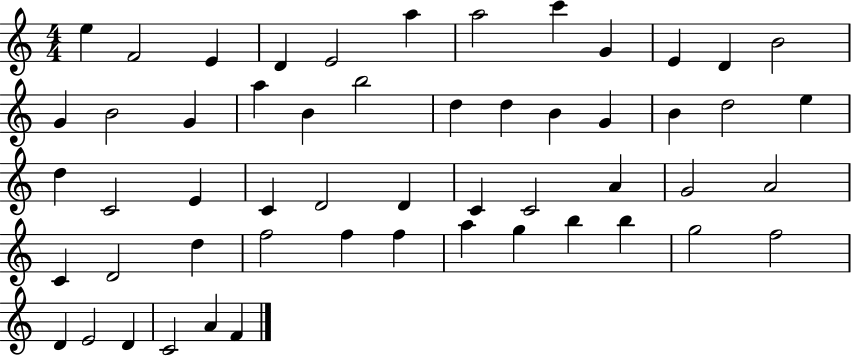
X:1
T:
M:4/4
L:1/8
K:C
e2 F4 E2 | D2 E4 a2 | a4 c'2 G2 | E2 D2 B4 |
G2 B4 G2 | a2 B2 b4 | d2 d2 B2 G2 | B2 d4 e2 |
d2 C4 E2 | C2 D4 D2 | C2 C4 A2 | G4 A4 |
C2 D4 d2 | f4 f2 f2 | a2 g2 b2 b2 | g4 f4 |
D2 E4 D2 | C4 A2 F2 |]